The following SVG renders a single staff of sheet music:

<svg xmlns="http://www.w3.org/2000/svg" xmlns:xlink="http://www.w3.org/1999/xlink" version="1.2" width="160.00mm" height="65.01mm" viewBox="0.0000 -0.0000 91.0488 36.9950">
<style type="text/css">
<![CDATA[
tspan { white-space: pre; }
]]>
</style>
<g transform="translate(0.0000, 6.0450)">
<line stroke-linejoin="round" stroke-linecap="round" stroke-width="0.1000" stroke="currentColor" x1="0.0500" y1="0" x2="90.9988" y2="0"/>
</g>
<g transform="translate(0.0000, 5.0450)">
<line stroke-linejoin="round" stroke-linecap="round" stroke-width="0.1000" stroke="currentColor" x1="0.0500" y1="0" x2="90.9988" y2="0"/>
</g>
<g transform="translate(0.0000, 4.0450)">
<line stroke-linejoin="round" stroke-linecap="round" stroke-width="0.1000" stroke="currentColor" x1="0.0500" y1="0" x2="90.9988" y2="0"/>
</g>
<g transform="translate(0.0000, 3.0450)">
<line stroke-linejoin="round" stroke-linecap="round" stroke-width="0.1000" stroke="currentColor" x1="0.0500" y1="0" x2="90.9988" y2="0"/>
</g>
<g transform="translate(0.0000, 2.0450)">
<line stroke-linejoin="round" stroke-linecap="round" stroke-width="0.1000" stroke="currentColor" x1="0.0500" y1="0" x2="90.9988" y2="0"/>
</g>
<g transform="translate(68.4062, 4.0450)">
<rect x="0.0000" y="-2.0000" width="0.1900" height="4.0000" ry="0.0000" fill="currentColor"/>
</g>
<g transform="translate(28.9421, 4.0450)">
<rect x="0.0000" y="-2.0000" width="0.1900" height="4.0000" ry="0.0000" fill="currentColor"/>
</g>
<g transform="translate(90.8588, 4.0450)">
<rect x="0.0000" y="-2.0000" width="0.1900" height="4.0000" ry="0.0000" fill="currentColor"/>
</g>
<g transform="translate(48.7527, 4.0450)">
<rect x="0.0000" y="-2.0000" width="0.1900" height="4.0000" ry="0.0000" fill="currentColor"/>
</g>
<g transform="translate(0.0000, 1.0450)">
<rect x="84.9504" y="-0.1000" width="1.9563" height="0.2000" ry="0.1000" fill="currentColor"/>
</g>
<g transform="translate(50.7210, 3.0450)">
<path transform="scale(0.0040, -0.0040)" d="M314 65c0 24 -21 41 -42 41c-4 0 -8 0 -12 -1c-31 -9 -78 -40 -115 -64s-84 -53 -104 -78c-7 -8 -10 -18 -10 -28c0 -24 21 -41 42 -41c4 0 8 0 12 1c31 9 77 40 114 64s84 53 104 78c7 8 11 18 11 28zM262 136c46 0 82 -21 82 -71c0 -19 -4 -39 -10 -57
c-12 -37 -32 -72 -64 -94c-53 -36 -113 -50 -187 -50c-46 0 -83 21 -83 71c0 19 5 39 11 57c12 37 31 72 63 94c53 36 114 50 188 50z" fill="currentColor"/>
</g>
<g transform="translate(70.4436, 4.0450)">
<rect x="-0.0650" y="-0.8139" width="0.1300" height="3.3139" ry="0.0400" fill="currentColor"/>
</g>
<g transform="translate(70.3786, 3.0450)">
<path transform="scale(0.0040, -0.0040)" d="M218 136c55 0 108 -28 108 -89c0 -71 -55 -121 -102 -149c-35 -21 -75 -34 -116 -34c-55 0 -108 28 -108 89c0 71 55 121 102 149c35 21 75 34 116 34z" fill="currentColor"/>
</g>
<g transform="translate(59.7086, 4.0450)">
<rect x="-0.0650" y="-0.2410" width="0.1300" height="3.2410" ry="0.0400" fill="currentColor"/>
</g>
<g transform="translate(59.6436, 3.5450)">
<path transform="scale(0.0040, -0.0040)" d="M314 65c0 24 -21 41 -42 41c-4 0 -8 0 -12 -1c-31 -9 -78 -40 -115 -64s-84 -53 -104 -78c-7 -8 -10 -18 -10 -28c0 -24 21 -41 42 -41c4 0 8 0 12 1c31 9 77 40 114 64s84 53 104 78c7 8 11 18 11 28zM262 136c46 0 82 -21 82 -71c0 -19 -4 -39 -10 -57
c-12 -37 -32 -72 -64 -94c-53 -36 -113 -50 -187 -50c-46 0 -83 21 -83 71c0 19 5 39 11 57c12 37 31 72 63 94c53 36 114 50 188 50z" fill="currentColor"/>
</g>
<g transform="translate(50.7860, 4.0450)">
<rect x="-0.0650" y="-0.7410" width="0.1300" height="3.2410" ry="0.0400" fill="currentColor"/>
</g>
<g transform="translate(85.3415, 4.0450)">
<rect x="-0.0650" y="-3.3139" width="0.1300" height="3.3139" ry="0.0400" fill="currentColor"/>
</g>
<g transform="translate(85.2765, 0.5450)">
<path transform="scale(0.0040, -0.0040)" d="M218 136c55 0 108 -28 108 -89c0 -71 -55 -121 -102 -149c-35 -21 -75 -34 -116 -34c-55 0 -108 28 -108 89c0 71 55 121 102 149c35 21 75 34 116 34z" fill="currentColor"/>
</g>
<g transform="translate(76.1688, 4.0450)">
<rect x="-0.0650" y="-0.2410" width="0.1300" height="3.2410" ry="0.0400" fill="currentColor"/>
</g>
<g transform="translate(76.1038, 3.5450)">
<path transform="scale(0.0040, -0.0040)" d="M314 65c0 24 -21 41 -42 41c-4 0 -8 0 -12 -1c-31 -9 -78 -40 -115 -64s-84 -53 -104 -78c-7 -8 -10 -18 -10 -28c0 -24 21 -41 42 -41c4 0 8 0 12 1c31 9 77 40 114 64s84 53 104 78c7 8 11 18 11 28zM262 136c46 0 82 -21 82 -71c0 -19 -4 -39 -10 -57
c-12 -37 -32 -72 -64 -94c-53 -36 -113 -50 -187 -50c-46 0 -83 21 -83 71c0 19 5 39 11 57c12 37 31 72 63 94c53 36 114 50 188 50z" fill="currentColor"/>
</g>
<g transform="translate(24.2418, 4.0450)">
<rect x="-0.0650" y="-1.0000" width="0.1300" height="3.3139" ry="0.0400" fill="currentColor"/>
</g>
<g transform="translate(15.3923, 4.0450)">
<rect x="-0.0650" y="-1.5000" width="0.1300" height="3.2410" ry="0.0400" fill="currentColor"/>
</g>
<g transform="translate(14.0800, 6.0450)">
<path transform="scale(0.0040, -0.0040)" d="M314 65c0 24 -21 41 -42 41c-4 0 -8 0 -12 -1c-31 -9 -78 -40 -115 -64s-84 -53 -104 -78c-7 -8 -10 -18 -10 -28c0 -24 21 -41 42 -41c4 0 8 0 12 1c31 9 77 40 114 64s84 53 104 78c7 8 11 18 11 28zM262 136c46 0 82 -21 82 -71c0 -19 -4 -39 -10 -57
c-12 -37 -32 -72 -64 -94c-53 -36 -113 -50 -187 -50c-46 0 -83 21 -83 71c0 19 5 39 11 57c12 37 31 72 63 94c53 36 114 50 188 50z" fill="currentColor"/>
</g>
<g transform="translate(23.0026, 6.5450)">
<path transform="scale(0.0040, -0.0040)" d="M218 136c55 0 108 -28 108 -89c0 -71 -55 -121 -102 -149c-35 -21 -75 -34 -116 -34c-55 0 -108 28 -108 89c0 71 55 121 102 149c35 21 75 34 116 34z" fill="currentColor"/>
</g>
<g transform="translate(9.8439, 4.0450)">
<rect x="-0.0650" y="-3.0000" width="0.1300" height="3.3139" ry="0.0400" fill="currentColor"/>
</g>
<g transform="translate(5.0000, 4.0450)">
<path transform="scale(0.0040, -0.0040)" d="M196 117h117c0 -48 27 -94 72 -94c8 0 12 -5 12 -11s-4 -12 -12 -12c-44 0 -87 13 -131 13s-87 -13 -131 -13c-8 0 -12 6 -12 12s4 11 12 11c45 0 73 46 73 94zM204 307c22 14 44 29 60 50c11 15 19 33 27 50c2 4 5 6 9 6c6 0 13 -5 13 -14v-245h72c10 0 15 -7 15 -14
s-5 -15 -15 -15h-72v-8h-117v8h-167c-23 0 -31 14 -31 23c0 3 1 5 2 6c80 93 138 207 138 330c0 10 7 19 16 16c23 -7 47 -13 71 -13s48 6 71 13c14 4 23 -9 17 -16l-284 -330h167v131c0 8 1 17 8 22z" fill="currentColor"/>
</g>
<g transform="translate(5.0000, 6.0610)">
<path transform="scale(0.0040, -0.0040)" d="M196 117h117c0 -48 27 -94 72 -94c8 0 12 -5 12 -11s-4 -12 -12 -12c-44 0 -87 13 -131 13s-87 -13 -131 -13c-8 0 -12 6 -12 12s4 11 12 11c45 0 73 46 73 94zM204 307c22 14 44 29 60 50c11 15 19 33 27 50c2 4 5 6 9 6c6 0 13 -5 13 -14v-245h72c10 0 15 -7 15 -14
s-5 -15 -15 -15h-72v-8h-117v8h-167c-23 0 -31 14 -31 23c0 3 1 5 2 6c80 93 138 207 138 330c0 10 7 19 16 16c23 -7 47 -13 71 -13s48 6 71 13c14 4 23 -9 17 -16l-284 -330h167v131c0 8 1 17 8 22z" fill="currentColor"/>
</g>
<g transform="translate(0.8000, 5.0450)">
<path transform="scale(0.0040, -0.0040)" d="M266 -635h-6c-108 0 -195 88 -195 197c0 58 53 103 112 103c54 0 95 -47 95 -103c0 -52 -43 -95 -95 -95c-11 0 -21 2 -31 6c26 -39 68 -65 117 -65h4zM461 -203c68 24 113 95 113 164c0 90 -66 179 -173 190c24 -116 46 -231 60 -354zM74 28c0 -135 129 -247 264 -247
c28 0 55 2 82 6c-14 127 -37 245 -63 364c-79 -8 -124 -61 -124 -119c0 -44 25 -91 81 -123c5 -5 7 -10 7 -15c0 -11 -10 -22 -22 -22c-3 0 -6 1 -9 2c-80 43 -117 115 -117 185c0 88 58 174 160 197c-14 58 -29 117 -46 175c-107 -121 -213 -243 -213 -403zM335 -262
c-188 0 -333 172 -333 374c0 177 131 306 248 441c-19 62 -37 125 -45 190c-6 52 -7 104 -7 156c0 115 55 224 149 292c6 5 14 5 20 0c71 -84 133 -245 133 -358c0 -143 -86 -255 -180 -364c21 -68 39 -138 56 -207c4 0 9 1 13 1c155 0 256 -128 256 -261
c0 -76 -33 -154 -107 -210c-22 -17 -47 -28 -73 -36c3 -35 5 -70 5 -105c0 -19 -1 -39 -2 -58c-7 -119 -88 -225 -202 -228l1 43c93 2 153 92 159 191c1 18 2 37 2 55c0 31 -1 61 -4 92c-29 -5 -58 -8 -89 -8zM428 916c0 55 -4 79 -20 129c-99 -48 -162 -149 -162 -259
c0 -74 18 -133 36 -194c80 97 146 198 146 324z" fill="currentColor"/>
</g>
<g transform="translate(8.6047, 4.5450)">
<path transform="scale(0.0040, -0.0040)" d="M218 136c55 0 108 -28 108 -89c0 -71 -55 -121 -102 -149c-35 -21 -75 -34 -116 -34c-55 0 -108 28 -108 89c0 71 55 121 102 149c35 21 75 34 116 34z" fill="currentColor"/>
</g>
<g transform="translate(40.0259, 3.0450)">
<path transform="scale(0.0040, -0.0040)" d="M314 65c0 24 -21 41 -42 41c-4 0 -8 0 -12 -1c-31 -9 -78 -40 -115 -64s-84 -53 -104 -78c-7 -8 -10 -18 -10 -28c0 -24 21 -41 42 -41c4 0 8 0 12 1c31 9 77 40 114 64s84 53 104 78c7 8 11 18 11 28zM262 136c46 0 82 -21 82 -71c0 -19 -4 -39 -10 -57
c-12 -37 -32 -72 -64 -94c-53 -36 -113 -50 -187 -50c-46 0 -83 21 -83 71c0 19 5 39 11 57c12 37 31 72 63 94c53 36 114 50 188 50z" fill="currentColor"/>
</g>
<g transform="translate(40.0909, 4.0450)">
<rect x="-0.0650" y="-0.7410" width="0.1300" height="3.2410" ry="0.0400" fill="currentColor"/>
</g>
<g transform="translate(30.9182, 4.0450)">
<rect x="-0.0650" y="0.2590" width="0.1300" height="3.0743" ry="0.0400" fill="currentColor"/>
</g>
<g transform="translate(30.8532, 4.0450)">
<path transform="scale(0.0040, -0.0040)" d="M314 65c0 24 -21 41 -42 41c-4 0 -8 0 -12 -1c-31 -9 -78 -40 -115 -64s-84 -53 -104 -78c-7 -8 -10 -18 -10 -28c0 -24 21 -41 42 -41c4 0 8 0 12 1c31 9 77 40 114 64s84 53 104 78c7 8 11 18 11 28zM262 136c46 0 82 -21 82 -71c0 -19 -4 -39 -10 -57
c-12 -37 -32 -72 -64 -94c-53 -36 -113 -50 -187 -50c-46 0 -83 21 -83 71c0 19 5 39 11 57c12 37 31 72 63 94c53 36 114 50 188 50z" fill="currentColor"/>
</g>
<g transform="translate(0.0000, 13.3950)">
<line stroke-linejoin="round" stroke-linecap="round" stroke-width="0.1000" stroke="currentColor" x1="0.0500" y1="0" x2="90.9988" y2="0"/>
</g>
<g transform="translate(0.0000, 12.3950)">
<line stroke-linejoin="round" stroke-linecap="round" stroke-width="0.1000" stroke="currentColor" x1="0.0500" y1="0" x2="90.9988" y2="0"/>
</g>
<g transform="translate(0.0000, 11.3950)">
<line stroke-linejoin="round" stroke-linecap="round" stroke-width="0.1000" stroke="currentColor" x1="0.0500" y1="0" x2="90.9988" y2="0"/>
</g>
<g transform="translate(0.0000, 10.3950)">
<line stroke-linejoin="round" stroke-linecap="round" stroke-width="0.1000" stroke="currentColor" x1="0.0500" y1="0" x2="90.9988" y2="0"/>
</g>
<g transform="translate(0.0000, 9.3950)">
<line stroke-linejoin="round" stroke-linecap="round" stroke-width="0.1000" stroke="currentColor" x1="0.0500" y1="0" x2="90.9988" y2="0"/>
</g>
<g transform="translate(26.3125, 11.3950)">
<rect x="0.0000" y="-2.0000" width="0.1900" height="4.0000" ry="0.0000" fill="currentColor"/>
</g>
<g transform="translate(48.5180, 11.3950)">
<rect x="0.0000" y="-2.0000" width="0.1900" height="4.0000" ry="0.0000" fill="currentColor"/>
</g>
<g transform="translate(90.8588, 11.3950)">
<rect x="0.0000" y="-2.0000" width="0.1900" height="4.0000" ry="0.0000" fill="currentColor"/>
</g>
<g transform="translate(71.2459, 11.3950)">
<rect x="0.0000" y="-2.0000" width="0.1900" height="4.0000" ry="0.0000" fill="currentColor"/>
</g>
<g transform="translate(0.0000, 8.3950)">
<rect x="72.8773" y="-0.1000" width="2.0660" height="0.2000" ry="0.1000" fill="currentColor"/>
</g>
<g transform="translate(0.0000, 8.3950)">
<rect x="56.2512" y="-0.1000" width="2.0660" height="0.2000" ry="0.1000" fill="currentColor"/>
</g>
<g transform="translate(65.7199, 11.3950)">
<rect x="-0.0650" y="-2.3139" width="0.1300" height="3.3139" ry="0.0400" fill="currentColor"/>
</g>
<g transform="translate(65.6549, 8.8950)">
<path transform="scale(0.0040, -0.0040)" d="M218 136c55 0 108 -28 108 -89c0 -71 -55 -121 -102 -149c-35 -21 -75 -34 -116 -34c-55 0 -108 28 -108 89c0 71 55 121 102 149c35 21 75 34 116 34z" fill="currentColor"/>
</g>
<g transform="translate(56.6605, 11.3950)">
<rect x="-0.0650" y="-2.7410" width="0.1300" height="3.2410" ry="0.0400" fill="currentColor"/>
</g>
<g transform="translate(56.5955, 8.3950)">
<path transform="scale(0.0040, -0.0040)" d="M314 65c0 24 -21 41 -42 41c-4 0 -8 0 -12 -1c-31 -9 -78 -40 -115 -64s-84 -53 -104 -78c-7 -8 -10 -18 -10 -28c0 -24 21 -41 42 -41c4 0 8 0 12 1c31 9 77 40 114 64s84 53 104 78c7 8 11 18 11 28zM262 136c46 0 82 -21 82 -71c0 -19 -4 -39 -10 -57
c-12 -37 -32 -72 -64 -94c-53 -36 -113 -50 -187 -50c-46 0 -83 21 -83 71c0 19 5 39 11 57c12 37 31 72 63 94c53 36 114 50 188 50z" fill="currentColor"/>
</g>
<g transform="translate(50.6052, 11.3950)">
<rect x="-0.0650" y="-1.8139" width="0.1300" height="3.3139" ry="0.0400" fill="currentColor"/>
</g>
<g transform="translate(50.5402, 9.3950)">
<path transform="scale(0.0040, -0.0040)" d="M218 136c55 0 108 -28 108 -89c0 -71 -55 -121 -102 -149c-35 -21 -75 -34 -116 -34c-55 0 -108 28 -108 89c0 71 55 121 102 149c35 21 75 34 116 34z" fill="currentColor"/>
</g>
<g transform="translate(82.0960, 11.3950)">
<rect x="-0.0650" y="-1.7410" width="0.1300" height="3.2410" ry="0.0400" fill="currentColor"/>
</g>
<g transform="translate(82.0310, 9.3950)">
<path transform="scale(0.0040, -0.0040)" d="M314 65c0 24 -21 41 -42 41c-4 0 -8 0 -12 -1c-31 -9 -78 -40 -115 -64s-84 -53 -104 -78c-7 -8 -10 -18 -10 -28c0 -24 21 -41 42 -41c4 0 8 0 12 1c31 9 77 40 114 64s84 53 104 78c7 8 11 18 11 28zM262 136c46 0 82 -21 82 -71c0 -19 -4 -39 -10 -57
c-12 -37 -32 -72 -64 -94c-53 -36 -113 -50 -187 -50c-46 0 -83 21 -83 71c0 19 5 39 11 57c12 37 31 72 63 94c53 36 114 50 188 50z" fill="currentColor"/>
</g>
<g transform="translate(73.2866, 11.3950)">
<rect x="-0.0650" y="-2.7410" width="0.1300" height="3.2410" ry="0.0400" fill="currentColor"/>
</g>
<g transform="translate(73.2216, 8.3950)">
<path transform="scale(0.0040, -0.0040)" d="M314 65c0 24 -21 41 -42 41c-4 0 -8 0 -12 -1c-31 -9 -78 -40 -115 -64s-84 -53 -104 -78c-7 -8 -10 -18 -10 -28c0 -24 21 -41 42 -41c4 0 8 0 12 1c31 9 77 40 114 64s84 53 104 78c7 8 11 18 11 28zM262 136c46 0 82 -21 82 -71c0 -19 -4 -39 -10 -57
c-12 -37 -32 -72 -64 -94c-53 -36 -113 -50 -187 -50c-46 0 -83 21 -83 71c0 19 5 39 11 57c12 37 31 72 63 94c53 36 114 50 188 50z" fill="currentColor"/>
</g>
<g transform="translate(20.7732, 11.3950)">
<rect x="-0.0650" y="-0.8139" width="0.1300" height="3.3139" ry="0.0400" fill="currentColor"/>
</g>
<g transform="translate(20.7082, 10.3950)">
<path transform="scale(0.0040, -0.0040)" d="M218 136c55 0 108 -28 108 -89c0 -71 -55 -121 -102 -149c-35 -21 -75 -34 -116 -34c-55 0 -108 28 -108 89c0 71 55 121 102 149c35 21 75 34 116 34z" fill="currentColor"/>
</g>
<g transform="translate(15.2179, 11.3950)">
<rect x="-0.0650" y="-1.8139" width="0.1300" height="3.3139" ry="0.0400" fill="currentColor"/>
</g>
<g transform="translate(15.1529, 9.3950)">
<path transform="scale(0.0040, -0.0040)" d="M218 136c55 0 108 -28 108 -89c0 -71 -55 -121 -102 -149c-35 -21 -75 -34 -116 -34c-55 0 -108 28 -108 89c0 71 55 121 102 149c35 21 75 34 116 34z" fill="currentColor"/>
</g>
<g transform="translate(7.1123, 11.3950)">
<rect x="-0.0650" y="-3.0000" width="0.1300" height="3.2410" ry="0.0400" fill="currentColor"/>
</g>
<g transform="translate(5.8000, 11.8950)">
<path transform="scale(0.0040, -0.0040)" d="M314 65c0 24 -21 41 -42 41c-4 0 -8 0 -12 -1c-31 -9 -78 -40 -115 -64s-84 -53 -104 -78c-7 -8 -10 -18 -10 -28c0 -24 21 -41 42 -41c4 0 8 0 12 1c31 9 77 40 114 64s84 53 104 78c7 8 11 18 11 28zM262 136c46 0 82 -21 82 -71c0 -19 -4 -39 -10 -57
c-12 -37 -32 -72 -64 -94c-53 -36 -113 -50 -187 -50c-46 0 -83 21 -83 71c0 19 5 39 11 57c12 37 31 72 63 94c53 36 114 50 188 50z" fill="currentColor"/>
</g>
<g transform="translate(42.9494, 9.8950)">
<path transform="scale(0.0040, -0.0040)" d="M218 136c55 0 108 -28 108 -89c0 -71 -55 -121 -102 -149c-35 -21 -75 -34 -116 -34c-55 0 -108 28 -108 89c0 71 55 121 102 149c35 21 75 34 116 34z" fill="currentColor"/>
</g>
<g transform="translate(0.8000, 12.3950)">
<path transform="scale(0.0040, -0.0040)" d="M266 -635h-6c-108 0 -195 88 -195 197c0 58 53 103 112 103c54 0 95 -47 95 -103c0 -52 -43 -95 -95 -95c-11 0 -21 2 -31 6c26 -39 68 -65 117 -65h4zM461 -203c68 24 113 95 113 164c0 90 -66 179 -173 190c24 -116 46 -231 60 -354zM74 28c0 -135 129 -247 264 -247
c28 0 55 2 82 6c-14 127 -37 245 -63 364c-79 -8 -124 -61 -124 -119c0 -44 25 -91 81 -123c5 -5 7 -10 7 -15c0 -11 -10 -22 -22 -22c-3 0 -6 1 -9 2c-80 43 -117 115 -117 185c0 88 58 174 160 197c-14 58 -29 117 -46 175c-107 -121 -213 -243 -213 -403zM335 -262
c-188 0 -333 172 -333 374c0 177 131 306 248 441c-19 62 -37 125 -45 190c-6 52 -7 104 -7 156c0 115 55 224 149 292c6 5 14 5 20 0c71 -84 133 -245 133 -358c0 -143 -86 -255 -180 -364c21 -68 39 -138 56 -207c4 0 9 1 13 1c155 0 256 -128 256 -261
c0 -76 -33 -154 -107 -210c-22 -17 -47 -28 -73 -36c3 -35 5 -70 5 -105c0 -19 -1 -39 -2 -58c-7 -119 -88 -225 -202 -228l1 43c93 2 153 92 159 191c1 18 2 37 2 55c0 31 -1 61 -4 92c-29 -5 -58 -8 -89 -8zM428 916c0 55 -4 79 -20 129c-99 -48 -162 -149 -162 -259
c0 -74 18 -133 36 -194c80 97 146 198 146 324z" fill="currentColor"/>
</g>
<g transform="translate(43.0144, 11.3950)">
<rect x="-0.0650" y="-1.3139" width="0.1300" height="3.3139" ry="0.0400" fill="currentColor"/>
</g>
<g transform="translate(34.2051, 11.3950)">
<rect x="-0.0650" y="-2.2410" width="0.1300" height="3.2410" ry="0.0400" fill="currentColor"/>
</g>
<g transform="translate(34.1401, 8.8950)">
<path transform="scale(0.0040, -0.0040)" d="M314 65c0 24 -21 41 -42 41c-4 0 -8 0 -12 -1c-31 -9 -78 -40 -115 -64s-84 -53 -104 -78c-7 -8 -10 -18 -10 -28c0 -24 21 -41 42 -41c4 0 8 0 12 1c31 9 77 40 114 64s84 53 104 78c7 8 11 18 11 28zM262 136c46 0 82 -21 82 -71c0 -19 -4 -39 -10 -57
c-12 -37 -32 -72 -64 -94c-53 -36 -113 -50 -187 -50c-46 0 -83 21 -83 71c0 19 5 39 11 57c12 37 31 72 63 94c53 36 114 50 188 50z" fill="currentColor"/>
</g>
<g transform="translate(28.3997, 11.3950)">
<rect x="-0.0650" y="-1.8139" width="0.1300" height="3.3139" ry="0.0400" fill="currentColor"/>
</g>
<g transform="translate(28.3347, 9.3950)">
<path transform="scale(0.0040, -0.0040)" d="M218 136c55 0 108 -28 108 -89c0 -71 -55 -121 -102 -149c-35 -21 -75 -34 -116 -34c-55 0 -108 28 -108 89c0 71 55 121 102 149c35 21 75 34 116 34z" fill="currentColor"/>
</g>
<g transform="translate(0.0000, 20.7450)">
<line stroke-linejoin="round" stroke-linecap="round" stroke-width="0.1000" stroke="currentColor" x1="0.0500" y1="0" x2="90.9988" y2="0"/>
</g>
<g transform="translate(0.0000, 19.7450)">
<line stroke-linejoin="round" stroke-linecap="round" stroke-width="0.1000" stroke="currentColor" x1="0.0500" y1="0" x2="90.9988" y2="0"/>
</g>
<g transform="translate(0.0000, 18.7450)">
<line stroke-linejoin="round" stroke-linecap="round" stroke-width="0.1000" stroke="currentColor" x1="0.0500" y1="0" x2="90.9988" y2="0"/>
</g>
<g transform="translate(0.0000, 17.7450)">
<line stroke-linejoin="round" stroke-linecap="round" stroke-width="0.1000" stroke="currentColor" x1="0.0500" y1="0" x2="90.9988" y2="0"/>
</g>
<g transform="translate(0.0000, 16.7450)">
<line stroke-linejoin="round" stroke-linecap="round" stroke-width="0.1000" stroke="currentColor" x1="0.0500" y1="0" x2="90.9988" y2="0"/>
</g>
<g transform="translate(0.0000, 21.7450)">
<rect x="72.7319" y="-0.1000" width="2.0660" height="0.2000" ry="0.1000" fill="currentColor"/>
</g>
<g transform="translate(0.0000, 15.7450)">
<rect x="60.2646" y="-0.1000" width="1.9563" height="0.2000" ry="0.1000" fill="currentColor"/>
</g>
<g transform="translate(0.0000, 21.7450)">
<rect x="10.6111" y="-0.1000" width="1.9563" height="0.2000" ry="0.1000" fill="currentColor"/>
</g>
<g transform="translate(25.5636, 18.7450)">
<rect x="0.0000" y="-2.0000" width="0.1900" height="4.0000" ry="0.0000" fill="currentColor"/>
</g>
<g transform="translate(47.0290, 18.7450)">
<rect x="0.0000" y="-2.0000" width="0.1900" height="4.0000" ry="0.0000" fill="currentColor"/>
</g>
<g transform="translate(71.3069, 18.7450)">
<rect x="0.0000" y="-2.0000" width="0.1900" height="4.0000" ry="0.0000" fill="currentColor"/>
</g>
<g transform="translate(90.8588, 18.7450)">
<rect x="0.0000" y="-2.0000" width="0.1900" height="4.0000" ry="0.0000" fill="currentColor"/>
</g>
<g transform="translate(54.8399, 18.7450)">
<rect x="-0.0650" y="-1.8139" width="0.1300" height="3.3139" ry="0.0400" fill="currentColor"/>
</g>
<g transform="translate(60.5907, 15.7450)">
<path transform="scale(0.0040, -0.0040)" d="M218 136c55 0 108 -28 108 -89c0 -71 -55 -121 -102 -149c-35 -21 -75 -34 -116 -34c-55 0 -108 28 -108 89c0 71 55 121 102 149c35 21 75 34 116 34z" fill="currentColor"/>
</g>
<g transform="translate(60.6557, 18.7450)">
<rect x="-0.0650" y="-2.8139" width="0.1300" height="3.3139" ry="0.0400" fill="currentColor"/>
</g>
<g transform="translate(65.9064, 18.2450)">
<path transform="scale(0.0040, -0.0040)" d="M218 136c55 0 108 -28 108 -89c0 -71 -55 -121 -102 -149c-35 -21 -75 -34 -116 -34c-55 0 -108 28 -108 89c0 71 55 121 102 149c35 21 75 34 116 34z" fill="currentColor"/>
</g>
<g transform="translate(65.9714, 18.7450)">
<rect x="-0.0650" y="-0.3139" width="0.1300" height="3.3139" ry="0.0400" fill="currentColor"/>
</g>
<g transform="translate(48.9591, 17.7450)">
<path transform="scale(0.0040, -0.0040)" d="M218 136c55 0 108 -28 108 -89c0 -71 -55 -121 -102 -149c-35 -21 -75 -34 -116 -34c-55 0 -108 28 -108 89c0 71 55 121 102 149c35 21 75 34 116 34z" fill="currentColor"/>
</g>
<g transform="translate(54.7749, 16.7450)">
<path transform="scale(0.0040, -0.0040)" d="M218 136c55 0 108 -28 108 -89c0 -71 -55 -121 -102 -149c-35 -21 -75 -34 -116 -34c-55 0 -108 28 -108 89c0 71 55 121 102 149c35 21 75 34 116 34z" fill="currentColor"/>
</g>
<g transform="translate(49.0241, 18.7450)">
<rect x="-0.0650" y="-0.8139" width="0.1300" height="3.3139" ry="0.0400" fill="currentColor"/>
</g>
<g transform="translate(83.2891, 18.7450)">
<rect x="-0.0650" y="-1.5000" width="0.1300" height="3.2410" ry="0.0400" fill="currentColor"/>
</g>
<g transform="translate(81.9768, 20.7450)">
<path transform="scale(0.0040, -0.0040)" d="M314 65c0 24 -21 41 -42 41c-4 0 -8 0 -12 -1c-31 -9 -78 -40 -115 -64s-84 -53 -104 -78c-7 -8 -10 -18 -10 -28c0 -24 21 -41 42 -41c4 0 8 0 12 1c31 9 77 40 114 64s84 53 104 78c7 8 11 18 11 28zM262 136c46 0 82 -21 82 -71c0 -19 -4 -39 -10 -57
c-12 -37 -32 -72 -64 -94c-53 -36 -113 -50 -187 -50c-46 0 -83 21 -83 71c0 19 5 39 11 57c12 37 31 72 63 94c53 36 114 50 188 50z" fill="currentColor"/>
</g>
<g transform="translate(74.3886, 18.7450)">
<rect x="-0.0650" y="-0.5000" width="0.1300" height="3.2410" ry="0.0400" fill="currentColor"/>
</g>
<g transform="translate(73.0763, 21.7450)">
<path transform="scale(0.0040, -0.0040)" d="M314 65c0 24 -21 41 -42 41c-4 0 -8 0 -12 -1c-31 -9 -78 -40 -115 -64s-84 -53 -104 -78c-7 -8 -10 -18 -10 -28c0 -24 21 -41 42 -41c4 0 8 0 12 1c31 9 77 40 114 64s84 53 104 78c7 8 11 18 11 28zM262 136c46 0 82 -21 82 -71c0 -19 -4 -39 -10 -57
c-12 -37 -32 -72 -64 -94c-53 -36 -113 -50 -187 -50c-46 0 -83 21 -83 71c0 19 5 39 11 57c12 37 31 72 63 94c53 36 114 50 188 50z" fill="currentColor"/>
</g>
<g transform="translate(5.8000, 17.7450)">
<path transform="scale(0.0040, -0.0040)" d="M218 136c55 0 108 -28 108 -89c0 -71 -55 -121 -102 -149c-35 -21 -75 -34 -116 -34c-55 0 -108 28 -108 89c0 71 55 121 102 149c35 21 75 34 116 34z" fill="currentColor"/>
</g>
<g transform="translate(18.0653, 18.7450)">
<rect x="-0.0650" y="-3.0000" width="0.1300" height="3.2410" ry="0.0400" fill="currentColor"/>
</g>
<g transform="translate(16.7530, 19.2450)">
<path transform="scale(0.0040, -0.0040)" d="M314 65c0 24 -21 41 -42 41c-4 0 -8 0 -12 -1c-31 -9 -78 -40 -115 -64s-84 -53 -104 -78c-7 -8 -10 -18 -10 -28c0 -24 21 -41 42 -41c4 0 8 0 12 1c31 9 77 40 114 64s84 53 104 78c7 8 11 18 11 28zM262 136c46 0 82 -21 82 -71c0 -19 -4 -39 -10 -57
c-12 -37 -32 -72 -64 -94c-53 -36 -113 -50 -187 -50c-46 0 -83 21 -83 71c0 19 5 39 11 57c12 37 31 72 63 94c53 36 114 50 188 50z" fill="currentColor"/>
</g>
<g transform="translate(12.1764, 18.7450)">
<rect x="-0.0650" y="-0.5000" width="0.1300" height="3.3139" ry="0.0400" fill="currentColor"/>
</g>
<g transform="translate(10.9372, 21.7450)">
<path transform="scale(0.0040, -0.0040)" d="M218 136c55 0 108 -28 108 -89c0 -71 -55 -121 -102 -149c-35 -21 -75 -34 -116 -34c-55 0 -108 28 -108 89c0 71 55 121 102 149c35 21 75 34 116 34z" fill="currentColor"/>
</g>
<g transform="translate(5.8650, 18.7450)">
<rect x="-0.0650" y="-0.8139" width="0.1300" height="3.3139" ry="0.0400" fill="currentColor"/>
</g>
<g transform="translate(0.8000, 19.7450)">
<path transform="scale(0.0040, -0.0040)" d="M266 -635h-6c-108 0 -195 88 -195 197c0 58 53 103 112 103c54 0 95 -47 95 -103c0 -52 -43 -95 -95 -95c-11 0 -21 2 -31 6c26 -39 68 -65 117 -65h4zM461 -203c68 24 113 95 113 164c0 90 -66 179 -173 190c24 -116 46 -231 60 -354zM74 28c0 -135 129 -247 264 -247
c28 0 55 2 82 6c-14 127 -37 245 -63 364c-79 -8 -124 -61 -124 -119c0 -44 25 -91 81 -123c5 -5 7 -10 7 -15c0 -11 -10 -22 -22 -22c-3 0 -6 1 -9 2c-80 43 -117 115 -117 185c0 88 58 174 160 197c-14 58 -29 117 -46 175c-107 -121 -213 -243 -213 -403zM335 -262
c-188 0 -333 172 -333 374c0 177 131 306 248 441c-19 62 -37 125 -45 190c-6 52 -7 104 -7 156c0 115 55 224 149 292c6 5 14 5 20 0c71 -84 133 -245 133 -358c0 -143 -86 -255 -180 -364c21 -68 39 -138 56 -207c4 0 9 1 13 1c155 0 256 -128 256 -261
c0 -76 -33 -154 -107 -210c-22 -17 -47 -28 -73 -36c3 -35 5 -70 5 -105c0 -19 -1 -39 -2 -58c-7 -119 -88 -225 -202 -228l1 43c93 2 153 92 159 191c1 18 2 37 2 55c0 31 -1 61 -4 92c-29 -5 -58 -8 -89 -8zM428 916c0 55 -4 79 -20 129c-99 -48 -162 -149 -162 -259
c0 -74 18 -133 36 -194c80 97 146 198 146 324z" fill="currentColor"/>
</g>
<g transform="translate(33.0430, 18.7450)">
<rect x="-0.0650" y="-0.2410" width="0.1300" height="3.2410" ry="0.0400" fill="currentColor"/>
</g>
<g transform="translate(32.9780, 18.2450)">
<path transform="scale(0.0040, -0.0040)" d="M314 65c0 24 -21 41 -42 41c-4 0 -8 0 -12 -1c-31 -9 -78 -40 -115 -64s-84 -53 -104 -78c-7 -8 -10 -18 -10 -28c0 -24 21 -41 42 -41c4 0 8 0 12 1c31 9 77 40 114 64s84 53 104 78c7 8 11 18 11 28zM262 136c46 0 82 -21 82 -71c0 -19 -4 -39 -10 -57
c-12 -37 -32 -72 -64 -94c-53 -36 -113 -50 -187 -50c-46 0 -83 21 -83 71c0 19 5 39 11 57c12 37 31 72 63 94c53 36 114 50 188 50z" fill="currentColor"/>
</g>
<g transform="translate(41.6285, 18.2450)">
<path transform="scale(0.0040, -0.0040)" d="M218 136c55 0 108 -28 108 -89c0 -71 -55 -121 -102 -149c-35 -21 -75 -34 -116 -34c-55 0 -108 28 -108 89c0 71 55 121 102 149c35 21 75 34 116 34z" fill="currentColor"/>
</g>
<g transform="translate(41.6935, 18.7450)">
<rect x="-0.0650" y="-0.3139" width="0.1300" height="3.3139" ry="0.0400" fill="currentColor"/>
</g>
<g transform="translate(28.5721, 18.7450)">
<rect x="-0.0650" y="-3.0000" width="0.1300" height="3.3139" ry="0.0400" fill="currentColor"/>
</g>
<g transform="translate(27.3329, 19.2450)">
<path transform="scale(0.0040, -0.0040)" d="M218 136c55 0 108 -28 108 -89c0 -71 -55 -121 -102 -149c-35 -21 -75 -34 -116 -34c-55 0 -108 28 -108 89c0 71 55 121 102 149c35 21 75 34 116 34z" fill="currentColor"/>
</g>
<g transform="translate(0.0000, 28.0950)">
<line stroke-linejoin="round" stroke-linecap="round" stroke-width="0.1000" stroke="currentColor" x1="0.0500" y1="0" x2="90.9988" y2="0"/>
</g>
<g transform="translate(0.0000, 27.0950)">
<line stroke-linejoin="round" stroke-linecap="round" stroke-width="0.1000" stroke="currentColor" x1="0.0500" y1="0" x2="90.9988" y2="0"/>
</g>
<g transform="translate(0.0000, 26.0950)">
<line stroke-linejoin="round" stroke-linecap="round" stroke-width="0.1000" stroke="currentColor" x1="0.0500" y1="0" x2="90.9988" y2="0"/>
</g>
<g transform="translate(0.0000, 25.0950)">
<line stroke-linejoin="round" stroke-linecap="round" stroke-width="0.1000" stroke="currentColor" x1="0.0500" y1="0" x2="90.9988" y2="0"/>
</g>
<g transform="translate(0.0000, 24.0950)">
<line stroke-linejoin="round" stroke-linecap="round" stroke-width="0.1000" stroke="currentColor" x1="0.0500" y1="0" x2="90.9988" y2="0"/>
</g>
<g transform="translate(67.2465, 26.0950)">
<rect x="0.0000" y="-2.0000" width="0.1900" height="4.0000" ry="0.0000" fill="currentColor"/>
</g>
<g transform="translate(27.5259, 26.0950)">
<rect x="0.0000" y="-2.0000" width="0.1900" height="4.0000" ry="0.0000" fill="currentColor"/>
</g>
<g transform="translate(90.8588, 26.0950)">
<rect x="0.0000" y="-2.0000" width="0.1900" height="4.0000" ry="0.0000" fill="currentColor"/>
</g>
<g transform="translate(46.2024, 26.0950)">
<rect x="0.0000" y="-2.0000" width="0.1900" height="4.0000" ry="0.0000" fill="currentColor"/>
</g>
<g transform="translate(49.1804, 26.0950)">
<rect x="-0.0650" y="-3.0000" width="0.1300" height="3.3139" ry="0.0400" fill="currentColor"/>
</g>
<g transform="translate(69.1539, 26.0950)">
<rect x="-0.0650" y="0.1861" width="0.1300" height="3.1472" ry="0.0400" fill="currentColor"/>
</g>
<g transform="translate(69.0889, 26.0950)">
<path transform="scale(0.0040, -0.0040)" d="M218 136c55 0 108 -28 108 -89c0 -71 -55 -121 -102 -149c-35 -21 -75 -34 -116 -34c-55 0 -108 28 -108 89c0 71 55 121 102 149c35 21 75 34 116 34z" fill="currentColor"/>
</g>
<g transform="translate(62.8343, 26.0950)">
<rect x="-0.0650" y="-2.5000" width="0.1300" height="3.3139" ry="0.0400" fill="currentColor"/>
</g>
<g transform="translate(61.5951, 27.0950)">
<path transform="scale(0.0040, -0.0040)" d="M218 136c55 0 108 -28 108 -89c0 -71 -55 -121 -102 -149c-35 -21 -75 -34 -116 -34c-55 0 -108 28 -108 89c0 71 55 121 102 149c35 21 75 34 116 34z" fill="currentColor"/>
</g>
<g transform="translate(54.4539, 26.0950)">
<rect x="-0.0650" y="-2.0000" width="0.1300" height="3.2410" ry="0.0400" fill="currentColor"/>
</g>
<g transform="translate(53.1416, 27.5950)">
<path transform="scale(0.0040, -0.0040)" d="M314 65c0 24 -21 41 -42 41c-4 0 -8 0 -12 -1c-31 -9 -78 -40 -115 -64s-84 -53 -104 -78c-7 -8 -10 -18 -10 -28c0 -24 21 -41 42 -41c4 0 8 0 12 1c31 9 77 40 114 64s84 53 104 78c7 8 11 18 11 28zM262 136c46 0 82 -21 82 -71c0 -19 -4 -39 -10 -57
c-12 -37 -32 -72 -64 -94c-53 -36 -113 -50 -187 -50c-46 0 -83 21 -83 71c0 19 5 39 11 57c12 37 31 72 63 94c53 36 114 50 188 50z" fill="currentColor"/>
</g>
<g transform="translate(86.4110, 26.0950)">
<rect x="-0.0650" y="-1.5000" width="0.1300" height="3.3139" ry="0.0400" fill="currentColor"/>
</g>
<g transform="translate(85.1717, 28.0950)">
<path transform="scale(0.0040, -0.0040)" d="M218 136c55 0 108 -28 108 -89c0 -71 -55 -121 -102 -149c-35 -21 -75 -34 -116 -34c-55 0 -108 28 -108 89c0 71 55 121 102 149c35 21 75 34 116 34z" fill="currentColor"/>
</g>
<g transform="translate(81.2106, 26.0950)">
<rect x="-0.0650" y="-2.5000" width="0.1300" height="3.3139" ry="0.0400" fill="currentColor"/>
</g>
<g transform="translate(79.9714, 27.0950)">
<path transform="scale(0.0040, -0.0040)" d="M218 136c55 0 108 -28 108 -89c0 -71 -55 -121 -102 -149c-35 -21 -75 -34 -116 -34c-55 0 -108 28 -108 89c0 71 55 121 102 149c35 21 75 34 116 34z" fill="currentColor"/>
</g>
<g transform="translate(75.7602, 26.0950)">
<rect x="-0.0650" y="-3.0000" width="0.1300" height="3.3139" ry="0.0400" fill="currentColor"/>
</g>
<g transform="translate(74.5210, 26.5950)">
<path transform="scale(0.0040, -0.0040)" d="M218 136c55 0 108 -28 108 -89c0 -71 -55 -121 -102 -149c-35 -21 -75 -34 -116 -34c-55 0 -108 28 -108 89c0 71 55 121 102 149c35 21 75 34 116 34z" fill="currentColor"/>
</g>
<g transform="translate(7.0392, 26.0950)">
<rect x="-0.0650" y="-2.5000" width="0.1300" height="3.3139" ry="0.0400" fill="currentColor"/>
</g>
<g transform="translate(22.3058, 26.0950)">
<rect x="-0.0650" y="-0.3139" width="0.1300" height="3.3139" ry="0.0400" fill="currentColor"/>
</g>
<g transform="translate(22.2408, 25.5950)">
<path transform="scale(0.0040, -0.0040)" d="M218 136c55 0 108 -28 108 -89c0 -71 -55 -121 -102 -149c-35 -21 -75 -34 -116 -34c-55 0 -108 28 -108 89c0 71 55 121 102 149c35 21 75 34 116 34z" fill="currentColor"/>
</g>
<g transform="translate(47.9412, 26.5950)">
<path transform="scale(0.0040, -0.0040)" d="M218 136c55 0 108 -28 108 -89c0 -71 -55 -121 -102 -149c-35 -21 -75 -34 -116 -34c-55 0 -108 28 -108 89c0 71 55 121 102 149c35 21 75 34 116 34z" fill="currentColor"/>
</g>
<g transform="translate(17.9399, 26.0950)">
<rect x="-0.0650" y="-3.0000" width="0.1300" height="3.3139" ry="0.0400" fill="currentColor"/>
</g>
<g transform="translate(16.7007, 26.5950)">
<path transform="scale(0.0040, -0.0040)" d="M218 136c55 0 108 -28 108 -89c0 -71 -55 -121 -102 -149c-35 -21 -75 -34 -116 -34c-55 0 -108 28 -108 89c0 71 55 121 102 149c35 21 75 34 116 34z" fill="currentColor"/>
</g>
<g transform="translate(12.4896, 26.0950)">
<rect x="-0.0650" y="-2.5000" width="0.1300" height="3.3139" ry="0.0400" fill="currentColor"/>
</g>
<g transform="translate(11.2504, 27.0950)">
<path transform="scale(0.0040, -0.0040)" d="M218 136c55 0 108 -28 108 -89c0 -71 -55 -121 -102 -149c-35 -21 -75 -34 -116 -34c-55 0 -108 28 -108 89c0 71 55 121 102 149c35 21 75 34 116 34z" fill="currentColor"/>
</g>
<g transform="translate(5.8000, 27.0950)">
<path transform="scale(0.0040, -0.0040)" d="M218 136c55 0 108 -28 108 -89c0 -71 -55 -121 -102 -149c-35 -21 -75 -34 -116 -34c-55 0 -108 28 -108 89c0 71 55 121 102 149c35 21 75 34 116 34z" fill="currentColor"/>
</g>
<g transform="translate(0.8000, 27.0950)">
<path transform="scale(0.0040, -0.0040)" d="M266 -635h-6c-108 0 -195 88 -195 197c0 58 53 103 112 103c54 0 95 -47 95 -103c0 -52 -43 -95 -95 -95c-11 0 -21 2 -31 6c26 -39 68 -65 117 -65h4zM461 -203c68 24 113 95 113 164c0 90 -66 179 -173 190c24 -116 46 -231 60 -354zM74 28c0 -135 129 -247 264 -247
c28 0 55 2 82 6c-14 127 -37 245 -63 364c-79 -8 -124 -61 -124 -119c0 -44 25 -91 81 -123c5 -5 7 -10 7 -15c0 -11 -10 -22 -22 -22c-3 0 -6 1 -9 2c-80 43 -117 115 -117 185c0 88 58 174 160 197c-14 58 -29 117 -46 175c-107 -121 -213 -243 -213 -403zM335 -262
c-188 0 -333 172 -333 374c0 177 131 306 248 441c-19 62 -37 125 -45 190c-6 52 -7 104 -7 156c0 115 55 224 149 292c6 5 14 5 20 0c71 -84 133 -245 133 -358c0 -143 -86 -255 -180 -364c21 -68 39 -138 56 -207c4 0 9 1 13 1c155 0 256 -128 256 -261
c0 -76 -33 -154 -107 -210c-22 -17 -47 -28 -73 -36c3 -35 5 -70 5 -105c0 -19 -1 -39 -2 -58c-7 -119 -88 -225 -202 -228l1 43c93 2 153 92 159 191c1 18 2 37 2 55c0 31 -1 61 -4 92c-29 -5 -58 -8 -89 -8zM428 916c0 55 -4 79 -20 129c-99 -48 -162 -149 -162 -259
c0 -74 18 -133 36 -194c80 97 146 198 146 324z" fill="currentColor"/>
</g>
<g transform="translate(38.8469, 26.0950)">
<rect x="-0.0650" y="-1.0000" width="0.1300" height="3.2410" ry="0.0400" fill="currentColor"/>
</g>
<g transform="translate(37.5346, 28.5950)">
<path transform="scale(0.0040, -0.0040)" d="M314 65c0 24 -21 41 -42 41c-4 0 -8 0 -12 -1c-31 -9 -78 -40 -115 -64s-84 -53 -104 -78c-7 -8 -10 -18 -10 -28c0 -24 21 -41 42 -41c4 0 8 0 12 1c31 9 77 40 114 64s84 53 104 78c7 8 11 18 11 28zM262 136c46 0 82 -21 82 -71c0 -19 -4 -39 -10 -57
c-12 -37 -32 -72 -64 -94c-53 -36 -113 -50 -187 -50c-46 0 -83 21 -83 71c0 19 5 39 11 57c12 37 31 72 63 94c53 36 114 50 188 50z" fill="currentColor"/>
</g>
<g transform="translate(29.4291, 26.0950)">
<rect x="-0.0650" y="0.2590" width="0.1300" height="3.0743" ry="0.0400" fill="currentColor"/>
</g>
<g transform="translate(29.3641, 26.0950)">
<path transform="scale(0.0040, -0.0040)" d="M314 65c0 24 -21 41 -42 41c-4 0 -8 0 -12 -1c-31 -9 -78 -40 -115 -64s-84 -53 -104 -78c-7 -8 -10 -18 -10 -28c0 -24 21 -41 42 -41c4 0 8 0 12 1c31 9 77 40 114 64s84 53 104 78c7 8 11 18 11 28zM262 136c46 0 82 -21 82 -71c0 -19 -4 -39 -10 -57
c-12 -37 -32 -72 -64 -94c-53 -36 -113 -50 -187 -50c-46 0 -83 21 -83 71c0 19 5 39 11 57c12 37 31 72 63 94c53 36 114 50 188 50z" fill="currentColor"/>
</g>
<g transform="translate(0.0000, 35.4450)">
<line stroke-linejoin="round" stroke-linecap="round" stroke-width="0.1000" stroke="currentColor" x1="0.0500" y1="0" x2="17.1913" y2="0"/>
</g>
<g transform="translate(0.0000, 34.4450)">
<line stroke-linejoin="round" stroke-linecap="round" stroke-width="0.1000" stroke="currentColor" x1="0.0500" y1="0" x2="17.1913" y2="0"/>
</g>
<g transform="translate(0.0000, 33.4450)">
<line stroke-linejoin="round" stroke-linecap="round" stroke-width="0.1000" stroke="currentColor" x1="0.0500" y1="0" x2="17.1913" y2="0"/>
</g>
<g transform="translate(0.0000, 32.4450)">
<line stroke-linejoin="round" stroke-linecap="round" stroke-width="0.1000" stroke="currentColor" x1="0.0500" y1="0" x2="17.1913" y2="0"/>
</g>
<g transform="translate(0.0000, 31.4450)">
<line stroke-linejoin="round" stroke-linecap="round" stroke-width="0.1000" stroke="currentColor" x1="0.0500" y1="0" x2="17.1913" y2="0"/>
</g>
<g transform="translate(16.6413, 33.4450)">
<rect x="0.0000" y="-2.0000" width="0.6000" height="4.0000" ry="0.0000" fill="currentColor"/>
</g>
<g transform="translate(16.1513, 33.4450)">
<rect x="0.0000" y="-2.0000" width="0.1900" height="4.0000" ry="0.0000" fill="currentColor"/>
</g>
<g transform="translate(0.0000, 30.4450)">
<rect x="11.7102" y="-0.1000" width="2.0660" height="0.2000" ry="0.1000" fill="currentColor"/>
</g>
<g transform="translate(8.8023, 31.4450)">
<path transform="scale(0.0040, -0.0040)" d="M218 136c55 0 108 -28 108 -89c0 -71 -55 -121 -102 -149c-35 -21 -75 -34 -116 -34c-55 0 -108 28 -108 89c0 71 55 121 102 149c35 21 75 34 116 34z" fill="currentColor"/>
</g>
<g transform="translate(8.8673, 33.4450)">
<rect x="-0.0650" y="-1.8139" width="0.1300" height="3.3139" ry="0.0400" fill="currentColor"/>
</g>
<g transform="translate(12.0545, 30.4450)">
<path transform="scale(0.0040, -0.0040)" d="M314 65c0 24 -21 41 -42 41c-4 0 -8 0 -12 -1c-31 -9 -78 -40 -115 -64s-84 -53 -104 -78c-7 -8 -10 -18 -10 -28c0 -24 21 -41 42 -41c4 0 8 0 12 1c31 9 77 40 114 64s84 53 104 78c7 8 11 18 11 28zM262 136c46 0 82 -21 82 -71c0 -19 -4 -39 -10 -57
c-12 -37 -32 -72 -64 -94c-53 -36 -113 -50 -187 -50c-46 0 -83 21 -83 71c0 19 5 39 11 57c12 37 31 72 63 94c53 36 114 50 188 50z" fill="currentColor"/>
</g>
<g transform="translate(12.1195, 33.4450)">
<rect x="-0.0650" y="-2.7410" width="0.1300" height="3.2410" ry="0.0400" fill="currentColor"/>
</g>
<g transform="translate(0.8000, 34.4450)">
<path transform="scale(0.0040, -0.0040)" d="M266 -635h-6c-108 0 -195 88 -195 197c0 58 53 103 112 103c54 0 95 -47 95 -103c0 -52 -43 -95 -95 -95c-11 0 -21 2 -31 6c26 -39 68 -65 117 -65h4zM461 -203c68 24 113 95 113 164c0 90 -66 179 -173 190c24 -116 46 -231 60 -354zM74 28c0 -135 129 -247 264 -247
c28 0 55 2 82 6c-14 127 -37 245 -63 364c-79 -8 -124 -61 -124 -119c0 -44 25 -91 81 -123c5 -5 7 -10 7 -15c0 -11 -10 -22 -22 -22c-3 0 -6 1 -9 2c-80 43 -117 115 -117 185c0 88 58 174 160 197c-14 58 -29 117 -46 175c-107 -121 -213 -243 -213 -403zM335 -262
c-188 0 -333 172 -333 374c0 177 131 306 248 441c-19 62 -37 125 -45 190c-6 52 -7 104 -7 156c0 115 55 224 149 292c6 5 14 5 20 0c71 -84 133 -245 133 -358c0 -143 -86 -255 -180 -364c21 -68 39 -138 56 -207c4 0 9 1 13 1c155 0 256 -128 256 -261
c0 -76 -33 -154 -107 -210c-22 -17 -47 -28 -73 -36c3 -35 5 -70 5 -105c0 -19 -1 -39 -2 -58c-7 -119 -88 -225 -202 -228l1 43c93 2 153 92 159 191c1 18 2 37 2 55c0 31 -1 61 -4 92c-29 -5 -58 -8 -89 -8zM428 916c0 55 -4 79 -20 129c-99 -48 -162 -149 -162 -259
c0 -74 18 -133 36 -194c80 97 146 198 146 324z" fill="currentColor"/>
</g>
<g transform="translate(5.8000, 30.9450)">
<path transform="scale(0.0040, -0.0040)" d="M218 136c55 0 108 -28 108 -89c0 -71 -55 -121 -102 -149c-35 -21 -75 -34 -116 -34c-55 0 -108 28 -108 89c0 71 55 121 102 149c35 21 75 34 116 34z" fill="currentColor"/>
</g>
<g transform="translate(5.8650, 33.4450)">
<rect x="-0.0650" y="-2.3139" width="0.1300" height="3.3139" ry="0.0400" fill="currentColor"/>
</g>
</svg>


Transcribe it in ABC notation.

X:1
T:
M:4/4
L:1/8
K:C
A2 E4 D2 | B4 d4 | d4 c4 | d2 c4 b2 |
A4 f2 d2 | f2 g4 e2 | f2 a4 g2 | a4 f4 |
d2 C2 A4 | A2 c4 c2 | d2 f2 a2 c2 | C4 E4 |
G2 G2 A2 c2 | B4 D4 | A2 F4 G2 | B2 A2 G2 E2 |
g2 f2 a4 |]